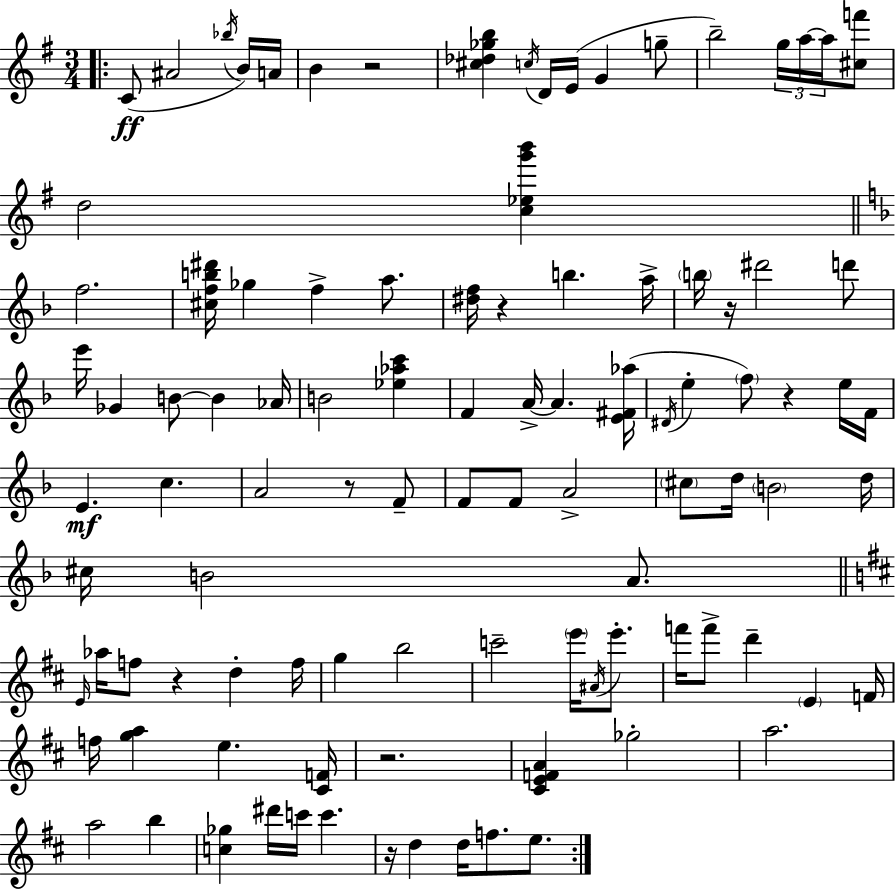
X:1
T:
M:3/4
L:1/8
K:G
|: (!ff!C ^A4 {/_b/2} =B/2) =A/2 | B2 z4 | [^c_d_gb]2 {/=c/2} =D/2 (E/2 =G2 !tenuto!=g | !tenuto!b4) (3g/2 a/2- a/2 [^c=f'] |
d4 [c_eg'b']2 ||
K:F
f6 | [^cf=b^d']/2 _g2 !accent!f2 a3/2 | [^df]/2 z2 =b3 !accent!a/2 | =b/2 z/2 ^d'4 =d' |
e'/2 _G2 =B- =B2 _A/2 | =B4 [_e_ac']2 | F2 !accent!A/2- A3 ([E^F_a]/2 | {/^D/2} .e2 f) z2 e/2 F/2 |
!mf!E3 c3 | A4 z !tenuto!F | F F !accent!A4 | ^c d/2 =B4 d/2 |
^c/2 =B4 A3/2 ||
K:Bm
{E/2} _a/2 =f z2 .d2 =f/2 | g2 b4 | !tenuto!=c'4 e'/2 {/^A/2} .e'3/2 | =f'/2 !accent!=f' !tenuto!d'2 E2 =F/2 |
=f/2 [ga]2 e3 [C=F]/2 | z6 | [CE=FA]2 ._g4 | a6 |
a4 b2 | [=c_g]2 ^d'/2 =c'/2 =c'3 | z/2 d2 d/2 =f3/2 e3/2 :|